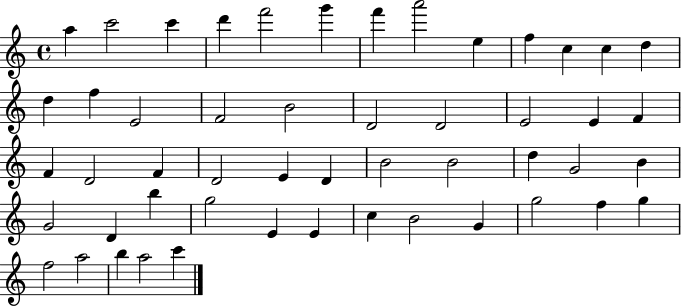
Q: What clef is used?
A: treble